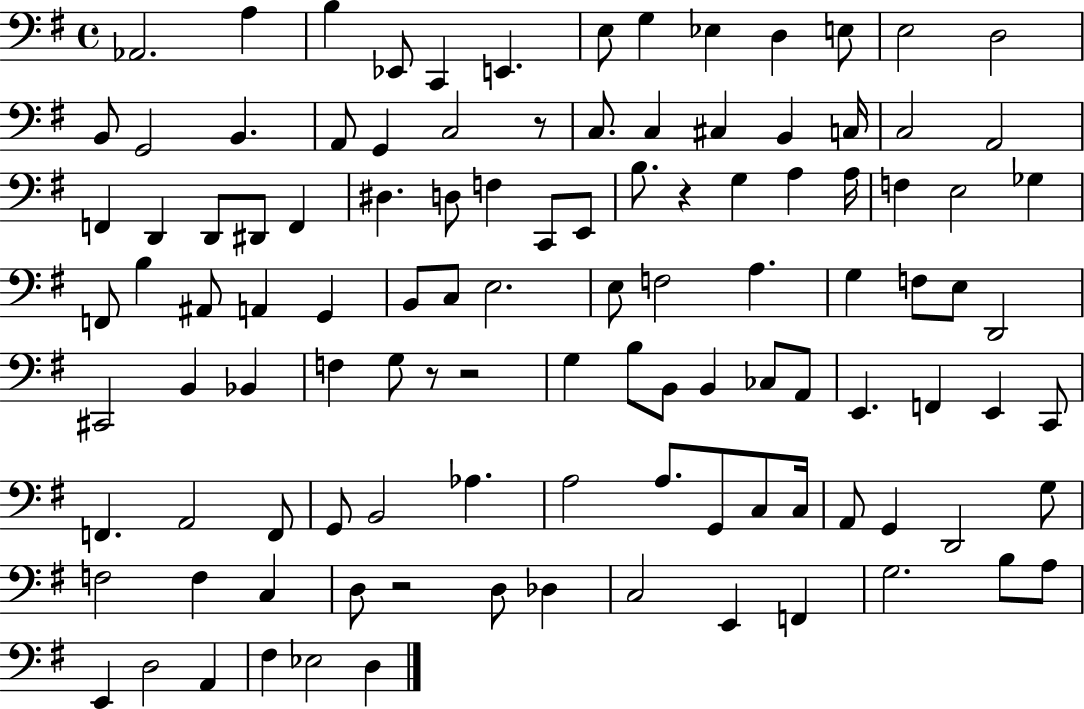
{
  \clef bass
  \time 4/4
  \defaultTimeSignature
  \key g \major
  aes,2. a4 | b4 ees,8 c,4 e,4. | e8 g4 ees4 d4 e8 | e2 d2 | \break b,8 g,2 b,4. | a,8 g,4 c2 r8 | c8. c4 cis4 b,4 c16 | c2 a,2 | \break f,4 d,4 d,8 dis,8 f,4 | dis4. d8 f4 c,8 e,8 | b8. r4 g4 a4 a16 | f4 e2 ges4 | \break f,8 b4 ais,8 a,4 g,4 | b,8 c8 e2. | e8 f2 a4. | g4 f8 e8 d,2 | \break cis,2 b,4 bes,4 | f4 g8 r8 r2 | g4 b8 b,8 b,4 ces8 a,8 | e,4. f,4 e,4 c,8 | \break f,4. a,2 f,8 | g,8 b,2 aes4. | a2 a8. g,8 c8 c16 | a,8 g,4 d,2 g8 | \break f2 f4 c4 | d8 r2 d8 des4 | c2 e,4 f,4 | g2. b8 a8 | \break e,4 d2 a,4 | fis4 ees2 d4 | \bar "|."
}